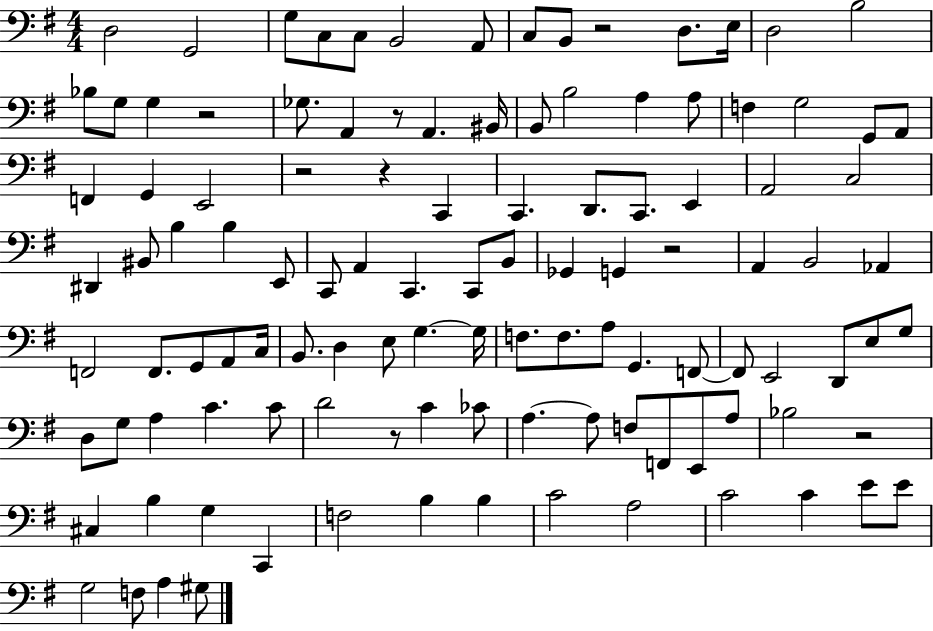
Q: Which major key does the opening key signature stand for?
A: G major